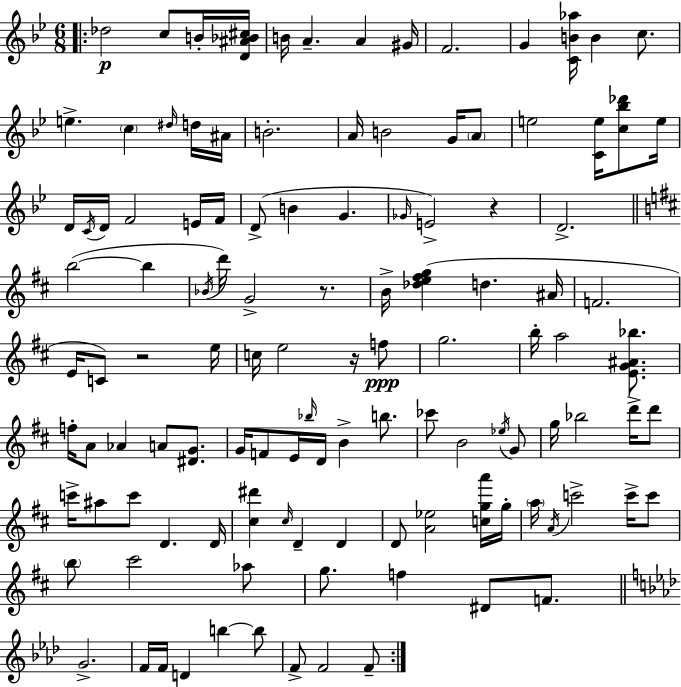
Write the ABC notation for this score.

X:1
T:
M:6/8
L:1/8
K:Gm
|: !p!_d4 c .=B/2 [=D^A_B^c]/2 | =B/2 !tenuto!A3 A2 ^G/2 | F6 | G2 [C=B_a]/2 =B2 c3/2 |
!accent!=e3 c2 {^d/2} =d/2 ^A/2 | .=B6 | A/2 =B4 G/2 A | =e4 [C=e]/2 [cb_d'] =e/2 |
D/2 {/C/2} D/2 F4 =E/2 F/2 | (!accent!D =B2 G3 | {_G/2} !accent!=E4) z2 | !accent!D6 ||
K:D
(b4- b2 | {/_B/2} d'/2) !accent!G4 z3/2 | !accent!B/2 ([_defg]2 =d3 ^A/2 | =F6 |
E/2 =C) z4 e/2 | =c/2 e4 z/2 !ppp!=f | g6 | .b/2 a4 [EG^A_b]3/2 |
.=f/2 A _A2 =A [^DG]3/2 | G/2 =F E/2 {_b/2} D/2 !accent!=B2 =b3/2 | _c' B4 {/_e/2} G | g/2 _b4 !accent!d'/2 d' |
!accent!=c'/2 ^a =c' D3 D/2 | [c^d']2 {c/2} !tenuto!=D2 =D2 | D [A_e]4 [=cga']/2 .g/2 | a/2 {/A/2} !accent!=c'4 !accent!=c'/2 =c' |
b c'4 _a | g3/2 =f2 ^D =F3/2 ||
K:Ab
!accent!G6 | F/2 F/2 =D2 =b2- =b | !accent!F F4 !tenuto!F :|